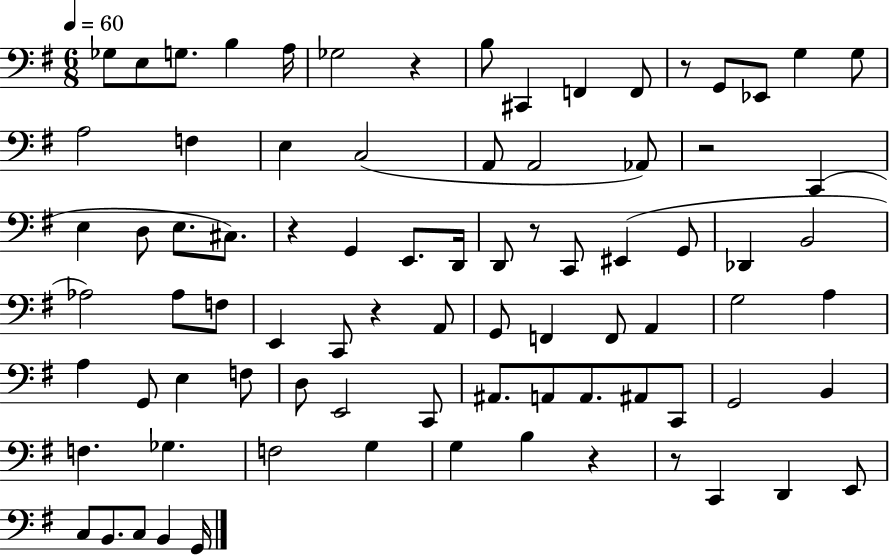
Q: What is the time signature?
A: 6/8